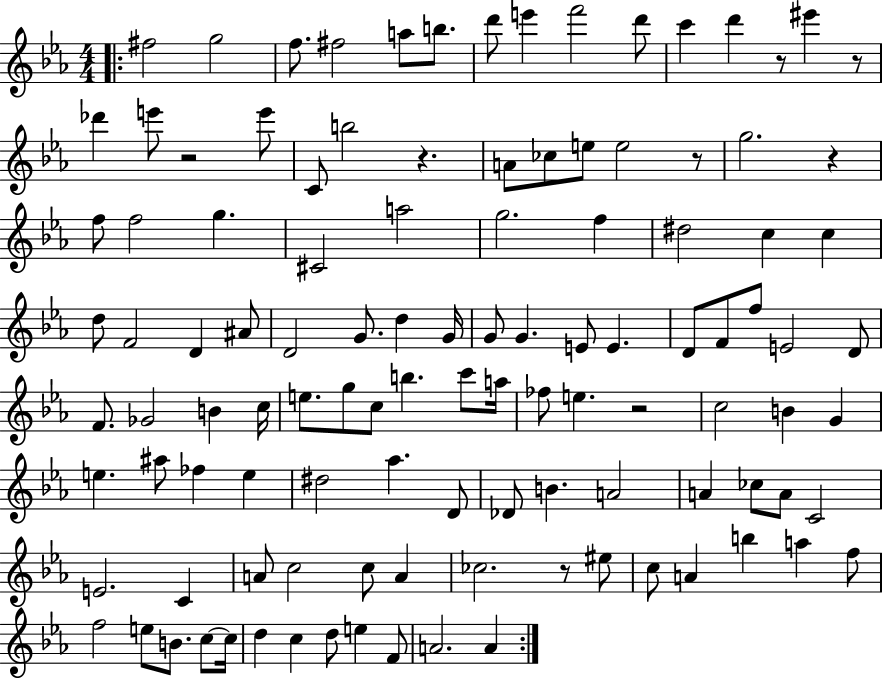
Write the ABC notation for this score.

X:1
T:
M:4/4
L:1/8
K:Eb
|: ^f4 g4 | f3/2 ^f4 =a =b3/2 | d' =e'2 f'4 d' | c'2 d'2 z ^e'2 z |
_d'2 =e' z4 =e' | C =b4 z3 | =A _c =e =e4 z | g6 z2 |
f f4 g3 | ^C4 =a4 | g6 f2 | ^d4 c2 c2 |
d F4 D2 ^A | D4 G3/2 d2 G/2 | G G3 =E =E3 | D F f =E4 D |
F3/2 _G4 =B2 c/2 | =e3/2 g c =b3 c' =a/2 | _f =e3 z4 | c4 =B2 G2 |
=e3 ^a _f2 =e2 | ^d4 a3 =D | _D =B3 =A4 | =A2 _c =A =C4 |
=E6 C2 | =A c4 c =A2 | _c6 z ^e | c =A2 =b2 =a2 f |
f4 =e =B3/2 c- c/2 | d2 c2 d =e2 F | =A6 =A2 :|